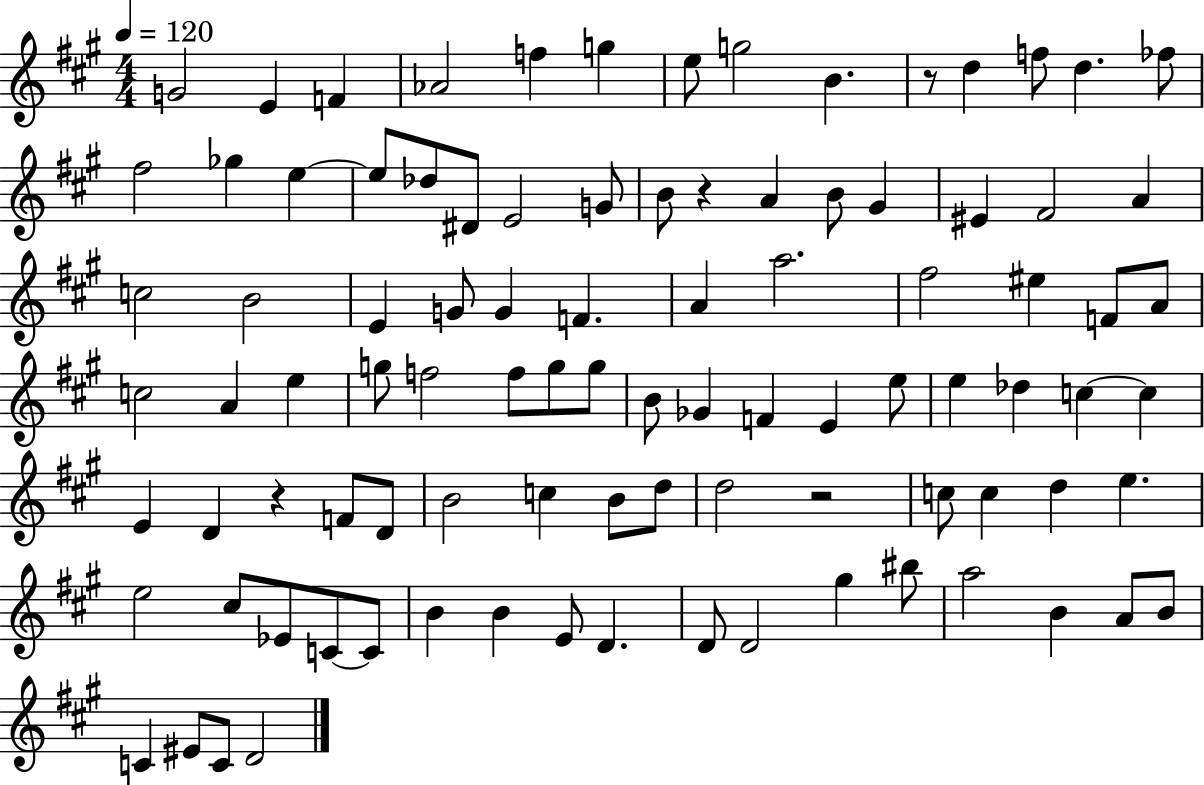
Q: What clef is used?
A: treble